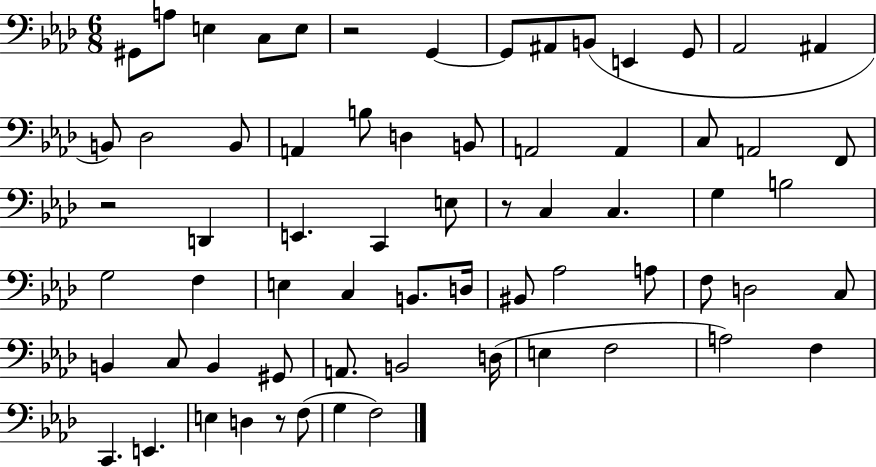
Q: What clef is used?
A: bass